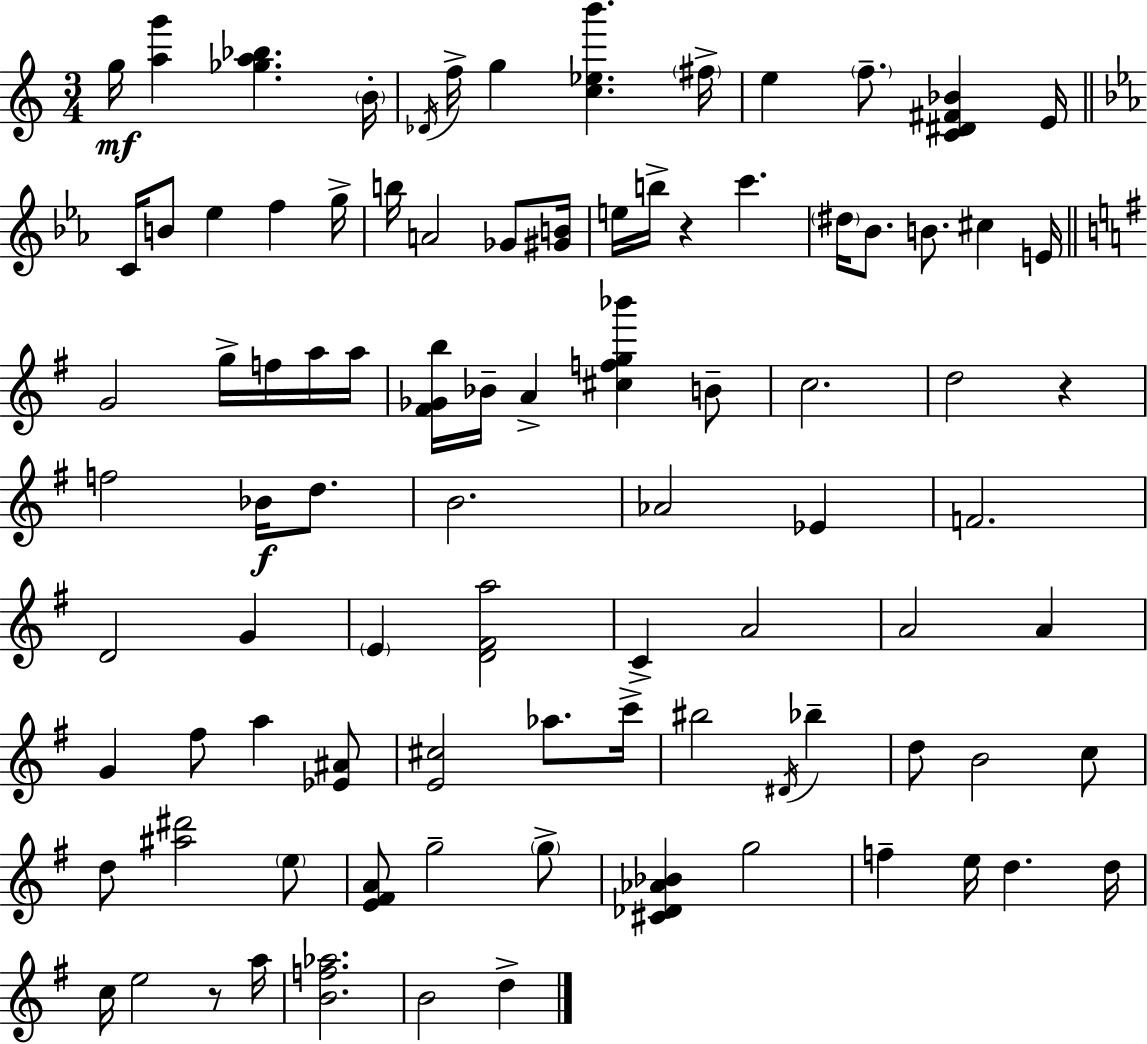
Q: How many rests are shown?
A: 3